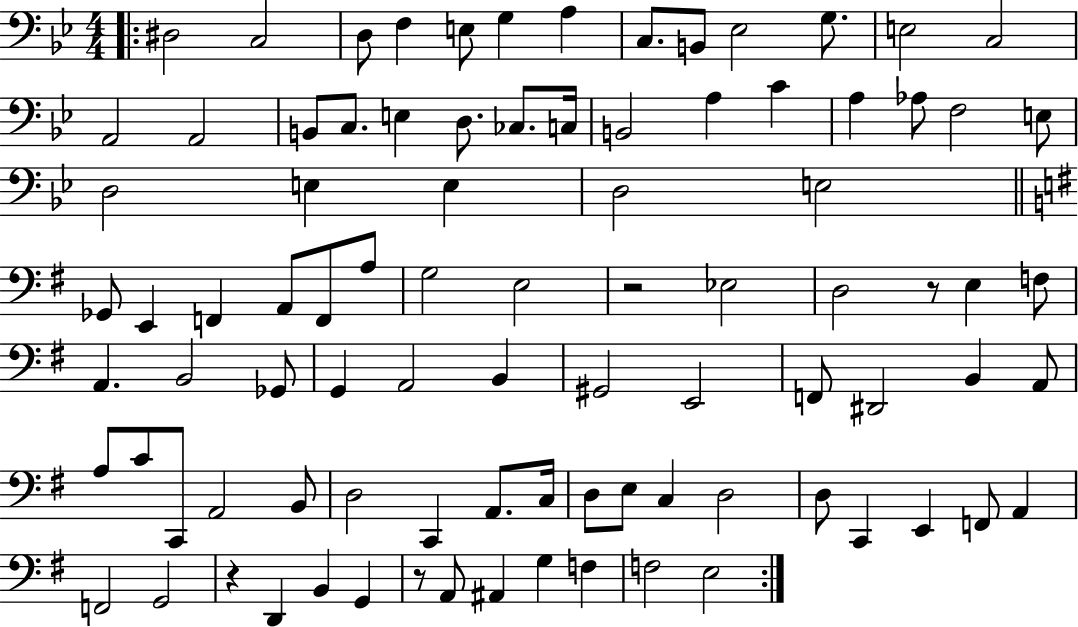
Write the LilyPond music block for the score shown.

{
  \clef bass
  \numericTimeSignature
  \time 4/4
  \key bes \major
  \repeat volta 2 { \bar ".|:" dis2 c2 | d8 f4 e8 g4 a4 | c8. b,8 ees2 g8. | e2 c2 | \break a,2 a,2 | b,8 c8. e4 d8. ces8. c16 | b,2 a4 c'4 | a4 aes8 f2 e8 | \break d2 e4 e4 | d2 e2 | \bar "||" \break \key g \major ges,8 e,4 f,4 a,8 f,8 a8 | g2 e2 | r2 ees2 | d2 r8 e4 f8 | \break a,4. b,2 ges,8 | g,4 a,2 b,4 | gis,2 e,2 | f,8 dis,2 b,4 a,8 | \break a8 c'8 c,8 a,2 b,8 | d2 c,4 a,8. c16 | d8 e8 c4 d2 | d8 c,4 e,4 f,8 a,4 | \break f,2 g,2 | r4 d,4 b,4 g,4 | r8 a,8 ais,4 g4 f4 | f2 e2 | \break }
}